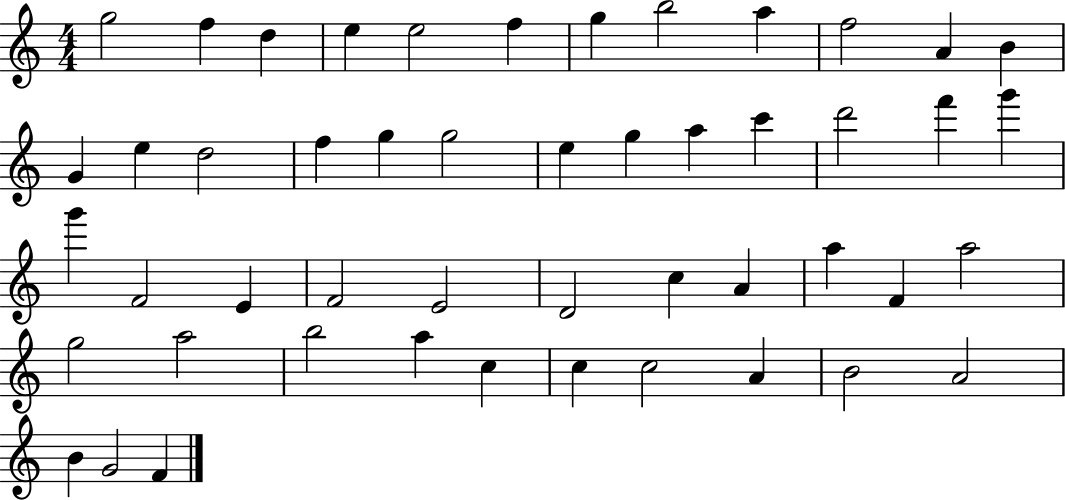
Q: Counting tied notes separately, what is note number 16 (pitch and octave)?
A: F5